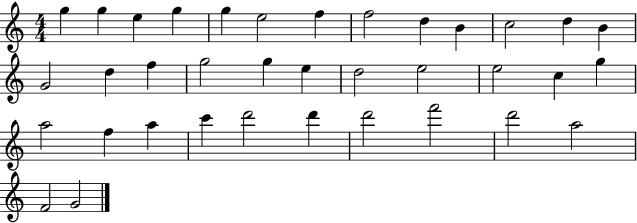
{
  \clef treble
  \numericTimeSignature
  \time 4/4
  \key c \major
  g''4 g''4 e''4 g''4 | g''4 e''2 f''4 | f''2 d''4 b'4 | c''2 d''4 b'4 | \break g'2 d''4 f''4 | g''2 g''4 e''4 | d''2 e''2 | e''2 c''4 g''4 | \break a''2 f''4 a''4 | c'''4 d'''2 d'''4 | d'''2 f'''2 | d'''2 a''2 | \break f'2 g'2 | \bar "|."
}